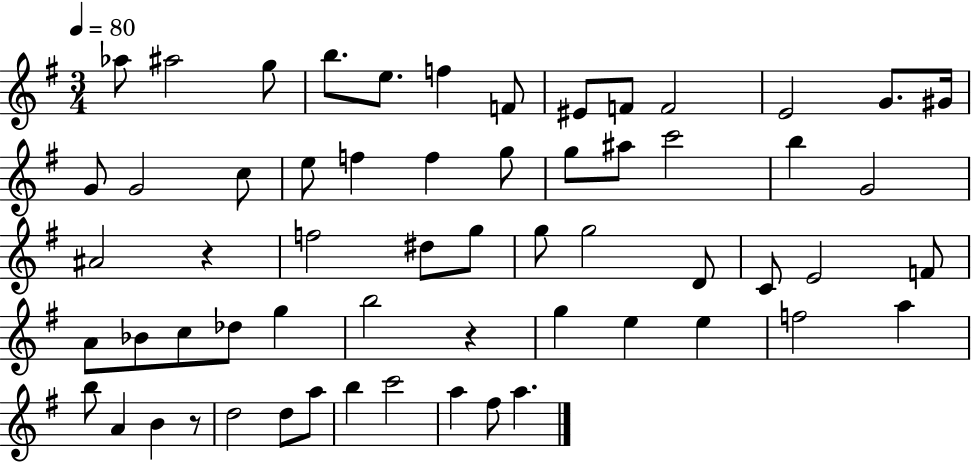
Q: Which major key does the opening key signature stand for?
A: G major